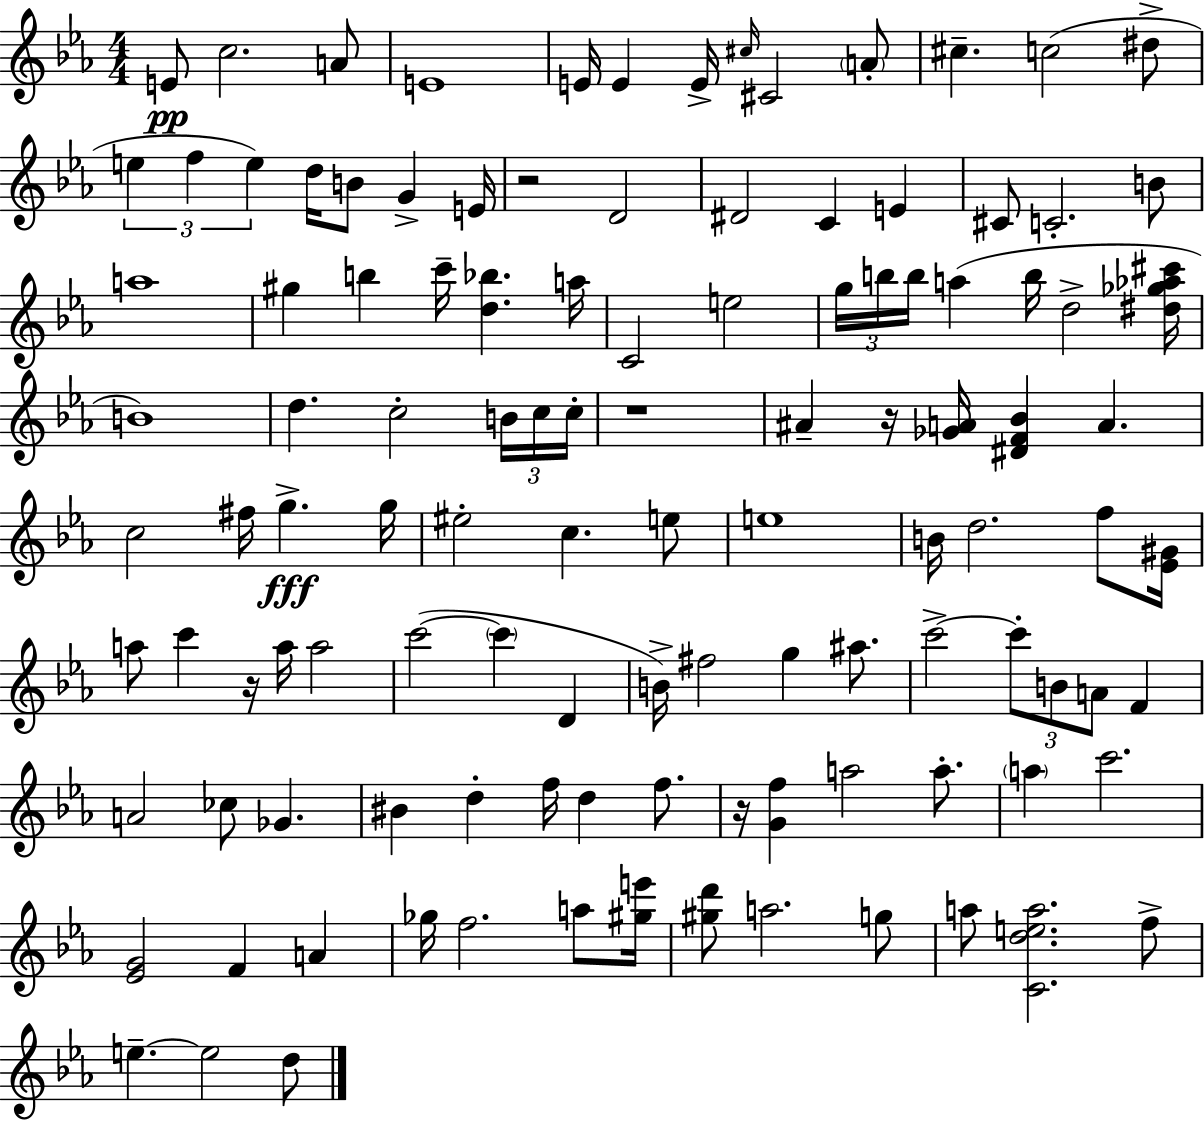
E4/e C5/h. A4/e E4/w E4/s E4/q E4/s {C#5/s} C#4/h A4/e C#5/q. C5/h D#5/e 3(E5/q F5/q E5/q) D5/s B4/e G4/q E4/s R/h D4/h D#4/h C4/q E4/q C#4/e C4/h. B4/e A5/w G#5/q B5/q C6/s [D5,Bb5]/q. A5/s C4/h E5/h 3(G5/s B5/s B5/s) A5/q B5/s D5/h [D#5,Gb5,Ab5,C#6]/s B4/w D5/q. C5/h 3(B4/s C5/s C5/s) R/w A#4/q R/s [Gb4,A4]/s [D#4,F4,Bb4]/q A4/q. C5/h F#5/s G5/q. G5/s E#5/h C5/q. E5/e E5/w B4/s D5/h. F5/e [Eb4,G#4]/s A5/e C6/q R/s A5/s A5/h C6/h C6/q D4/q B4/s F#5/h G5/q A#5/e. C6/h 3(C6/e B4/e A4/e) F4/q A4/h Cb5/e Gb4/q. B#4/q D5/q F5/s D5/q F5/e. R/s [G4,F5]/q A5/h A5/e. A5/q C6/h. [Eb4,G4]/h F4/q A4/q Gb5/s F5/h. A5/e [G#5,E6]/s [G#5,D6]/e A5/h. G5/e A5/e [C4,D5,E5,A5]/h. F5/e E5/q. E5/h D5/e